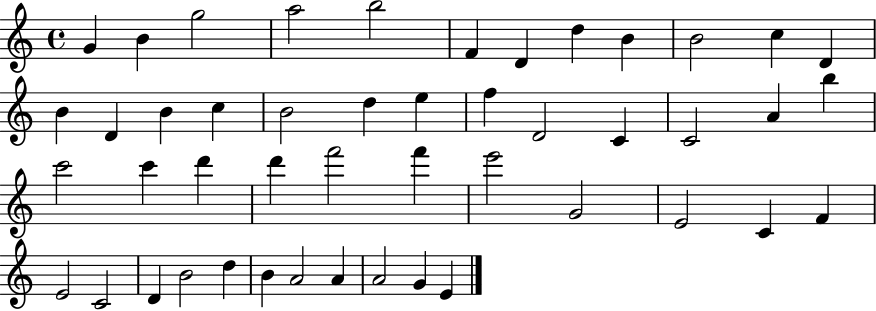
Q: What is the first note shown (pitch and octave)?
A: G4